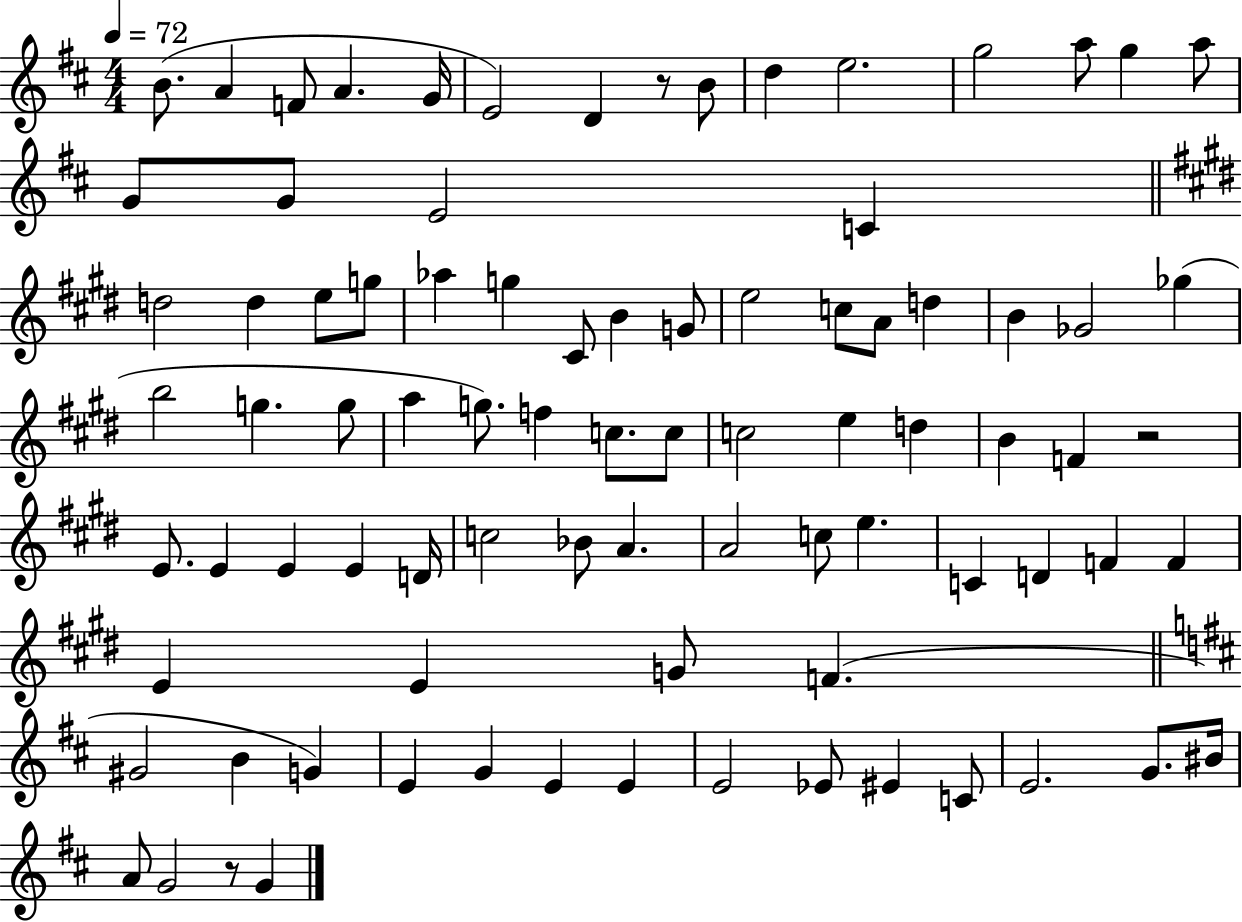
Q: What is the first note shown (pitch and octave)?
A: B4